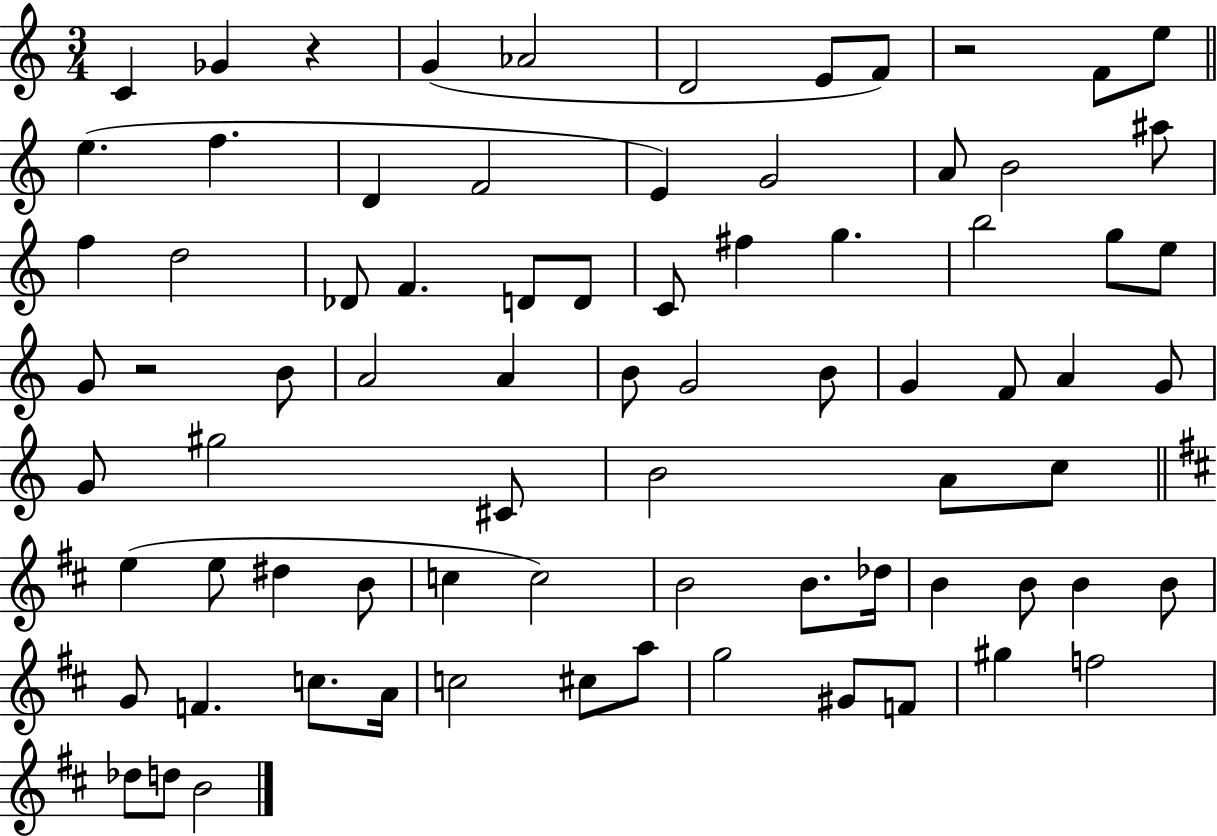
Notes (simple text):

C4/q Gb4/q R/q G4/q Ab4/h D4/h E4/e F4/e R/h F4/e E5/e E5/q. F5/q. D4/q F4/h E4/q G4/h A4/e B4/h A#5/e F5/q D5/h Db4/e F4/q. D4/e D4/e C4/e F#5/q G5/q. B5/h G5/e E5/e G4/e R/h B4/e A4/h A4/q B4/e G4/h B4/e G4/q F4/e A4/q G4/e G4/e G#5/h C#4/e B4/h A4/e C5/e E5/q E5/e D#5/q B4/e C5/q C5/h B4/h B4/e. Db5/s B4/q B4/e B4/q B4/e G4/e F4/q. C5/e. A4/s C5/h C#5/e A5/e G5/h G#4/e F4/e G#5/q F5/h Db5/e D5/e B4/h